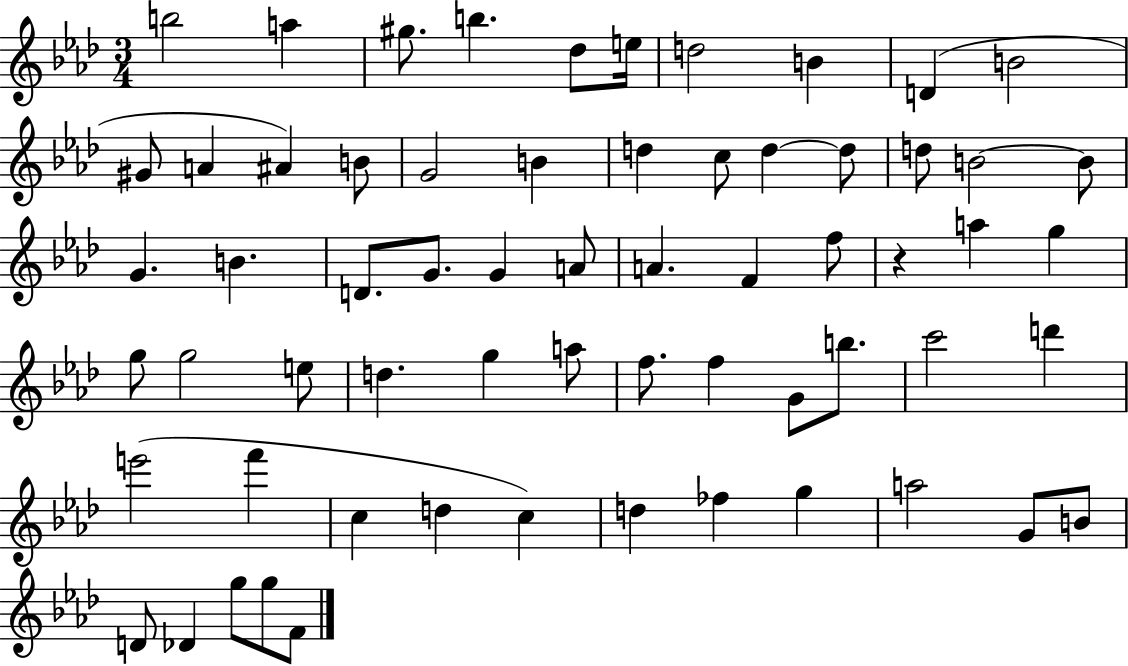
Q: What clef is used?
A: treble